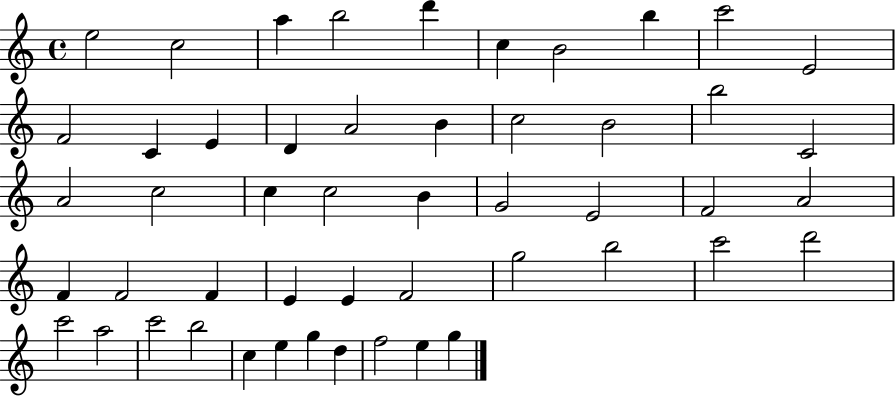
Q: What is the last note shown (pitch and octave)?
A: G5